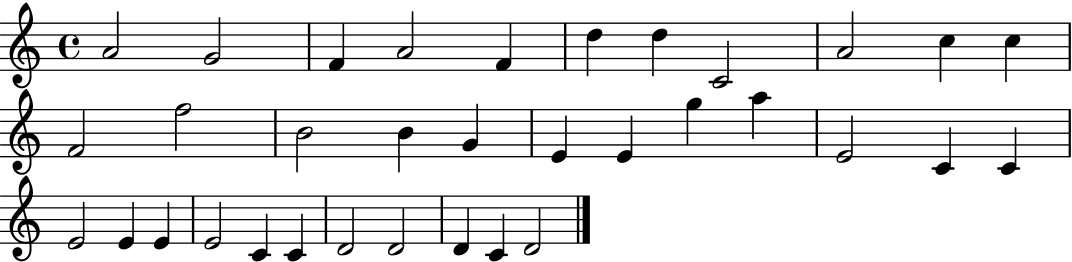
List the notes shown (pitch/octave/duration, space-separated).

A4/h G4/h F4/q A4/h F4/q D5/q D5/q C4/h A4/h C5/q C5/q F4/h F5/h B4/h B4/q G4/q E4/q E4/q G5/q A5/q E4/h C4/q C4/q E4/h E4/q E4/q E4/h C4/q C4/q D4/h D4/h D4/q C4/q D4/h